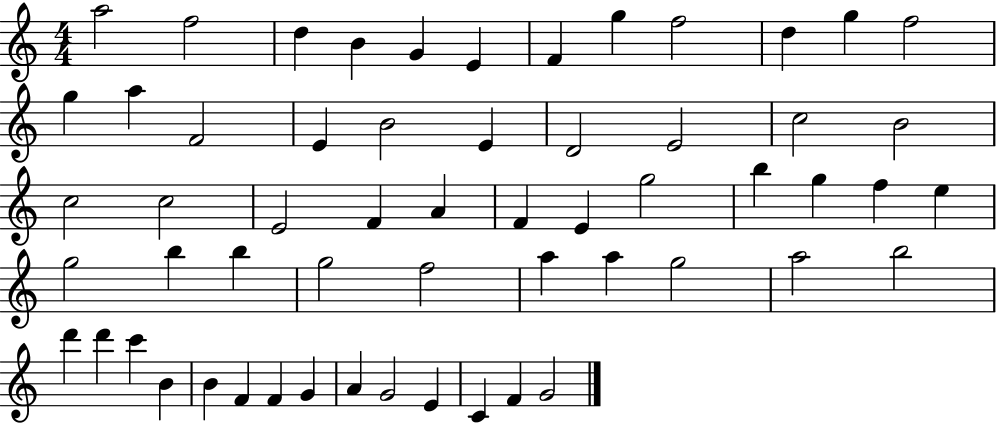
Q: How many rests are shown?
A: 0